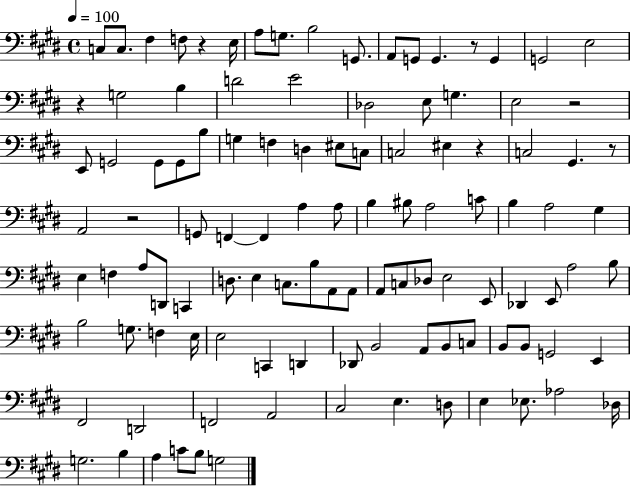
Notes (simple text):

C3/e C3/e. F#3/q F3/e R/q E3/s A3/e G3/e. B3/h G2/e. A2/e G2/e G2/q. R/e G2/q G2/h E3/h R/q G3/h B3/q D4/h E4/h Db3/h E3/e G3/q. E3/h R/h E2/e G2/h G2/e G2/e B3/e G3/q F3/q D3/q E#3/e C3/e C3/h E#3/q R/q C3/h G#2/q. R/e A2/h R/h G2/e F2/q F2/q A3/q A3/e B3/q B#3/e A3/h C4/e B3/q A3/h G#3/q E3/q F3/q A3/e D2/e C2/q D3/e. E3/q C3/e. B3/e A2/e A2/e A2/e C3/e Db3/e E3/h E2/e Db2/q E2/e A3/h B3/e B3/h G3/e. F3/q E3/s E3/h C2/q D2/q Db2/e B2/h A2/e B2/e C3/e B2/e B2/e G2/h E2/q F#2/h D2/h F2/h A2/h C#3/h E3/q. D3/e E3/q Eb3/e. Ab3/h Db3/s G3/h. B3/q A3/q C4/e B3/e G3/h